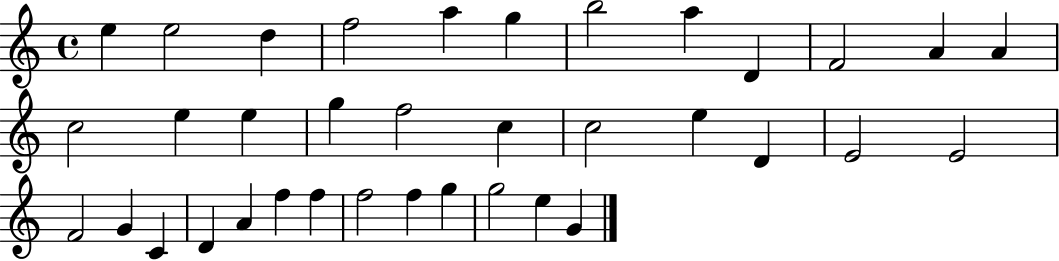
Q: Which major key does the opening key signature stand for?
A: C major